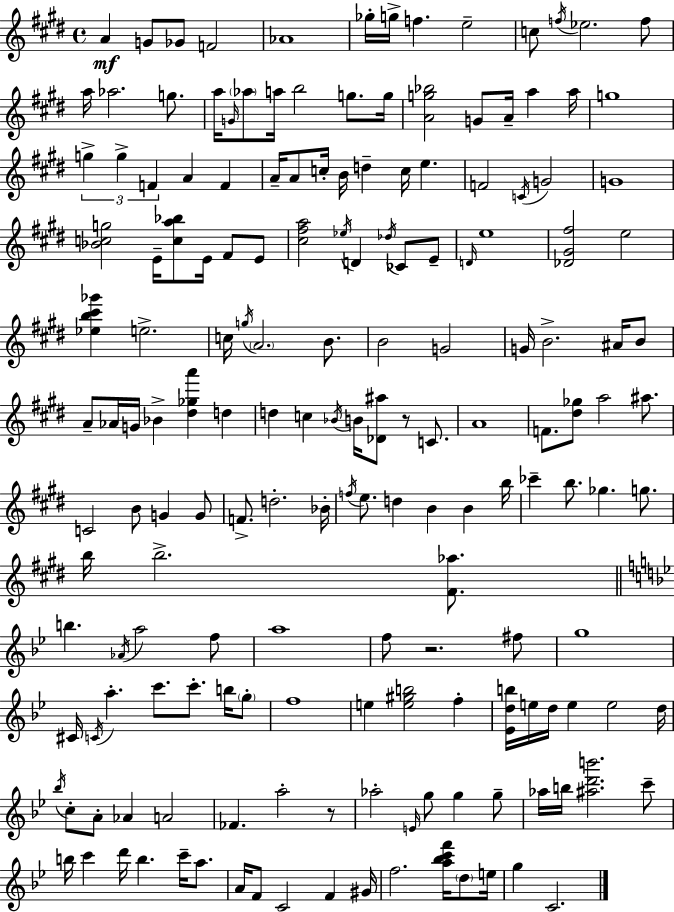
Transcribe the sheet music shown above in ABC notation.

X:1
T:
M:C
L:1/8
K:E
!mf!A2 =G _G =F4 | _A8 | ._g/2 !accent!=g/2 =f3 !tenuto!e4 | =c {/=f/2} _e6 =f |
a/2 _a6 =g3/2 | a/2 {=G/2} _a =a/2 b4 =g3/2 =g/2 | [A=g_b]4 =G !tenuto!A/2 a2 a/2 | =g8 |
(3!accent!=g2 !accent!=g2 =F2 A2 =F2 | !tenuto!A/2 A .=c/2 B/2 !tenuto!=d2 =c/2 e3 | =F4 {/=C/2} =G4 | =G8 |
[_B=c=g]4 !tenuto!E/2 [=ca_b] E/2 F E | [cfa]4 {/_e/2} =D2 {/_d/2} _C !tenuto!=E | {=D/2} e8 | [_DGf]4 e4 |
[_ebc'_g']2 !accent!=e6 | =c/2 {/=g/2} A6 B3/2 | B4 =G4 | =G/2 !accent!B6 ^A/2 B |
!tenuto!A _A/2 =G/2 !accent!_B2 [d_g=a']2 =d2 | =d2 =c2 {/_B/2} =B/2 [_D^a] z =C3/2 | A8 | =F3/2 [d_g] a4 ^a3/2 |
=C4 B =G2 =G | !accent!=F3/2 .=d6 ._B/2 | {/=f/2} e3/2 =d2 B2 B2 b/2 | !tenuto!_c'2 b3/2 _g3 =g3/2 |
b/2 !accent!b6 [F_a]3/2 ||
K:Bb
=b3 {/_A/2} =a4 f | a8 | f z6 ^f | g8 |
^C/2 {/=C/2} .a3 =c'3/2 .=c'3/2 =b/2 .g | f8 | =e2 [=e^g=b]4 .f2 | [Ed=b]/2 =e/2 d/2 =e2 =e4 d/2 |
{/b/2} .c .A _A2 =A4 | _F3 .a4 z | ._a4 {=E/2} g g2 !tenuto!g | _a/2 =b/2 [^ad'=b']6 !tenuto!c' |
=b/2 c'2 d'/2 =b3 !tenuto!c'/2 a3/2 | A/2 F C4 F2 ^G/2 | f6 [abc'f']/2 d =e/2 | g2 C6 |]